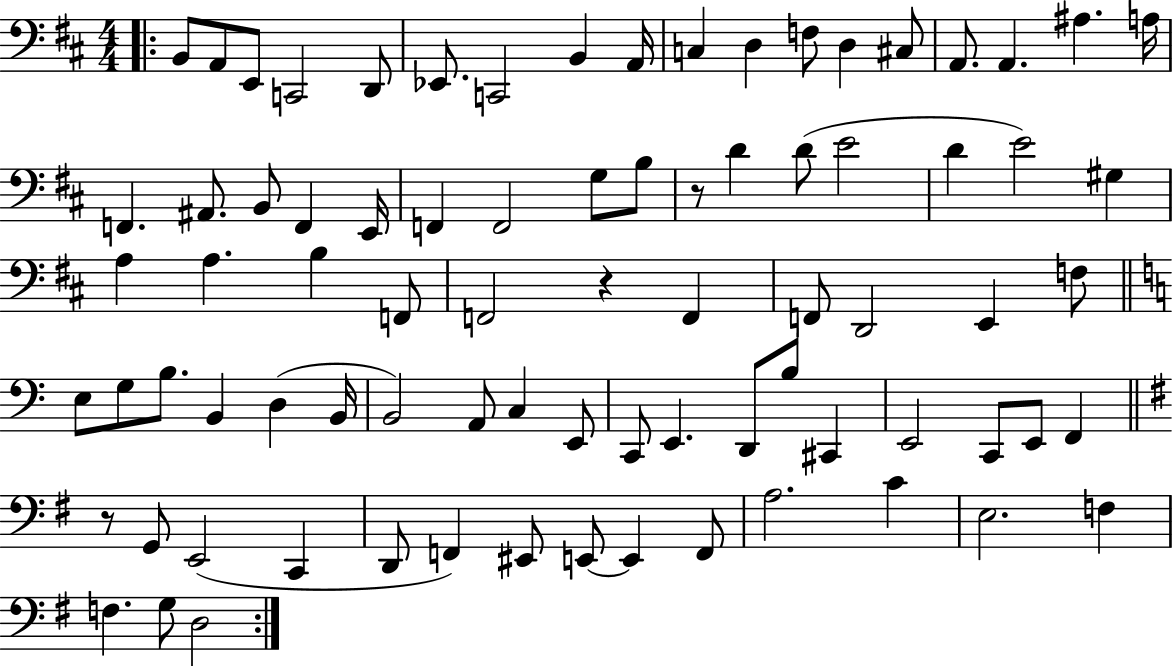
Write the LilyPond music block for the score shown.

{
  \clef bass
  \numericTimeSignature
  \time 4/4
  \key d \major
  \repeat volta 2 { \bar ".|:" b,8 a,8 e,8 c,2 d,8 | ees,8. c,2 b,4 a,16 | c4 d4 f8 d4 cis8 | a,8. a,4. ais4. a16 | \break f,4. ais,8. b,8 f,4 e,16 | f,4 f,2 g8 b8 | r8 d'4 d'8( e'2 | d'4 e'2) gis4 | \break a4 a4. b4 f,8 | f,2 r4 f,4 | f,8 d,2 e,4 f8 | \bar "||" \break \key c \major e8 g8 b8. b,4 d4( b,16 | b,2) a,8 c4 e,8 | c,8 e,4. d,8 b8 cis,4 | e,2 c,8 e,8 f,4 | \break \bar "||" \break \key g \major r8 g,8 e,2( c,4 | d,8 f,4) eis,8 e,8~ e,4 f,8 | a2. c'4 | e2. f4 | \break f4. g8 d2 | }
}